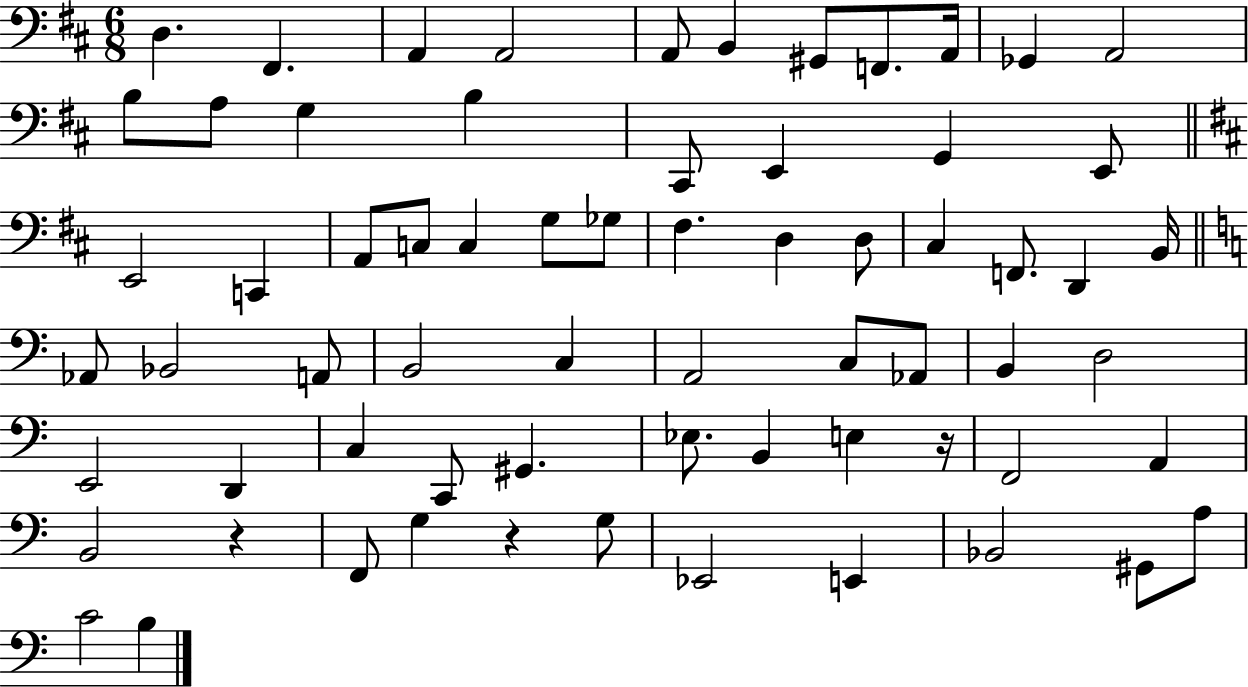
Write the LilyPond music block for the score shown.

{
  \clef bass
  \numericTimeSignature
  \time 6/8
  \key d \major
  d4. fis,4. | a,4 a,2 | a,8 b,4 gis,8 f,8. a,16 | ges,4 a,2 | \break b8 a8 g4 b4 | cis,8 e,4 g,4 e,8 | \bar "||" \break \key d \major e,2 c,4 | a,8 c8 c4 g8 ges8 | fis4. d4 d8 | cis4 f,8. d,4 b,16 | \break \bar "||" \break \key c \major aes,8 bes,2 a,8 | b,2 c4 | a,2 c8 aes,8 | b,4 d2 | \break e,2 d,4 | c4 c,8 gis,4. | ees8. b,4 e4 r16 | f,2 a,4 | \break b,2 r4 | f,8 g4 r4 g8 | ees,2 e,4 | bes,2 gis,8 a8 | \break c'2 b4 | \bar "|."
}